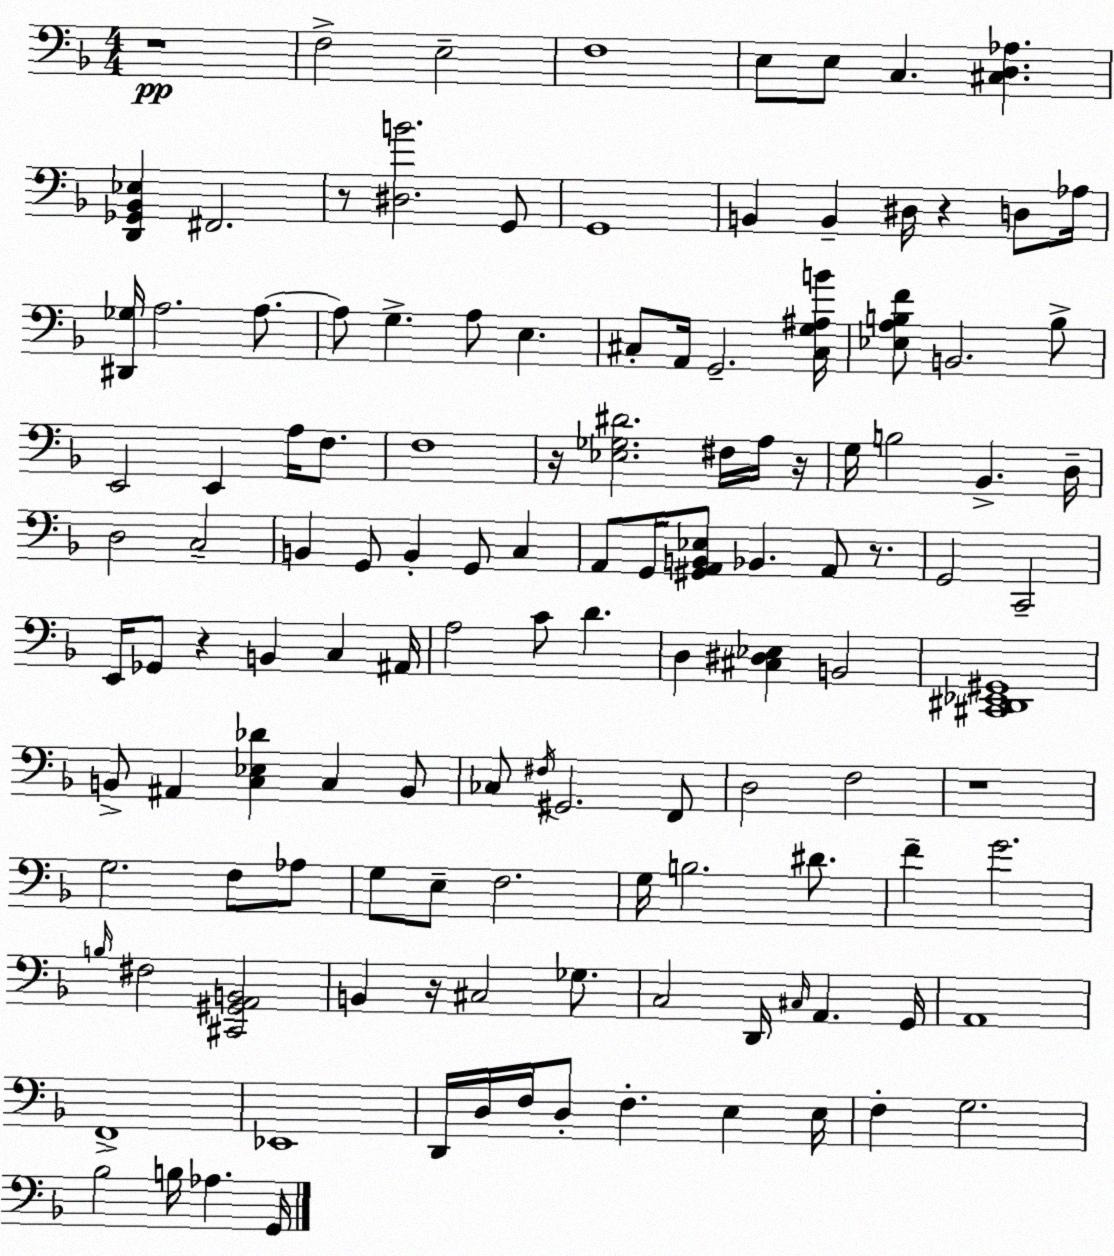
X:1
T:
M:4/4
L:1/8
K:Dm clef=bass
!pp!z8 | !accent!F,4 !tenuto!E,4 | F,8 | E, E, C,3 [^C,D,_A,]3 |
[D,,_G,,B,,_E,]2 ^F,,6 | z [^D,=B]6 G,, | G,,8 | =B,,2 !tenuto!=B,,2 ^D,/2 z2 =D, _A,/2 |
[^D,,_G,]/2 A,6 A,3/2- | A, !accent!G,3 A, E,3 | .^C, A,,/2 !tenuto!G,,6 [^C,G,^A,=B]/2 | [_E,A,=B,F] =B,,6 !accent!=B, |
E,,4 E,,2 A,/2 F,3/2 | F,8 | z/2 [_E,_G,^D]6 ^F,/2 A,/2 z/2 | G,/2 =B,4 !accent!_B,,3 !tenuto!D,/2 |
D,4 !tenuto!C,4 | =B,,2 G,, .=B,,2 G,, C,2 | A,, G,,/2 [^G,,A,,=B,,_E,] _B,,3 A,, z3/2 | G,,4 !tenuto!C,,4 |
E,,/2 _G,, z2 =B,,2 C,2 ^A,,/2 | A,4 C D3 | D,2 [^C,^D,_E,]2 =B,,4 | [^C,,^D,,_E,,^G,,]8 |
!accent!=B,, ^A,,2 [C,_E,_D]2 C,2 =B,, | _C, {/^F,/2} ^G,,6 =F,, | D,4 F,4 | z8 |
G,6 F, _A, | G, !tenuto!E, F,6 | G,/2 =B,6 ^D3/2 | !tenuto!F2 G6 |
{=B,/2} ^F,4 [^C,,^G,,A,,=B,,]4 | =B,,2 z/2 ^C,4 _G,3/2 | C,4 D,,/2 {^C,/2} A,,3 G,,/2 | A,,8 |
!accent!F,,8 | _E,,8 | D,,/2 D,/2 F,/2 .D, .F,3 E,2 E,/2 | .F,2 G,6 |
B,4 =B,/2 _A,3 G,,/2 |]